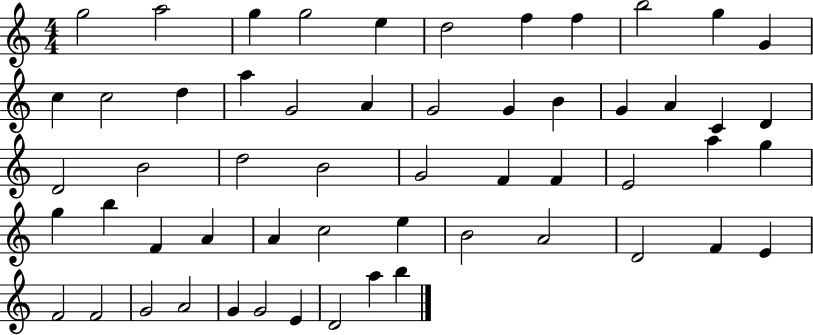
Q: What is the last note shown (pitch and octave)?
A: B5